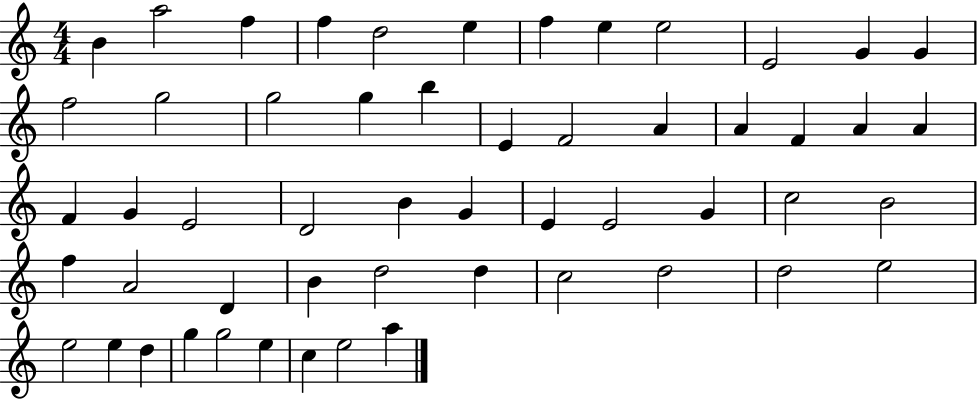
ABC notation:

X:1
T:
M:4/4
L:1/8
K:C
B2 a4 f2 | f2 d4 e2 | f2 e2 e4 | E4 G2 G2 |
f4 g4 | g4 g2 b2 | E2 F4 A2 | A2 F2 A2 A2 |
F2 G2 E4 | D4 B2 G2 | E2 E4 G2 | c4 B4 |
f2 A4 D2 | B2 d4 d2 | c4 d4 | d4 e4 |
e4 e2 d2 | g2 g4 e2 | c2 e4 a2 |]